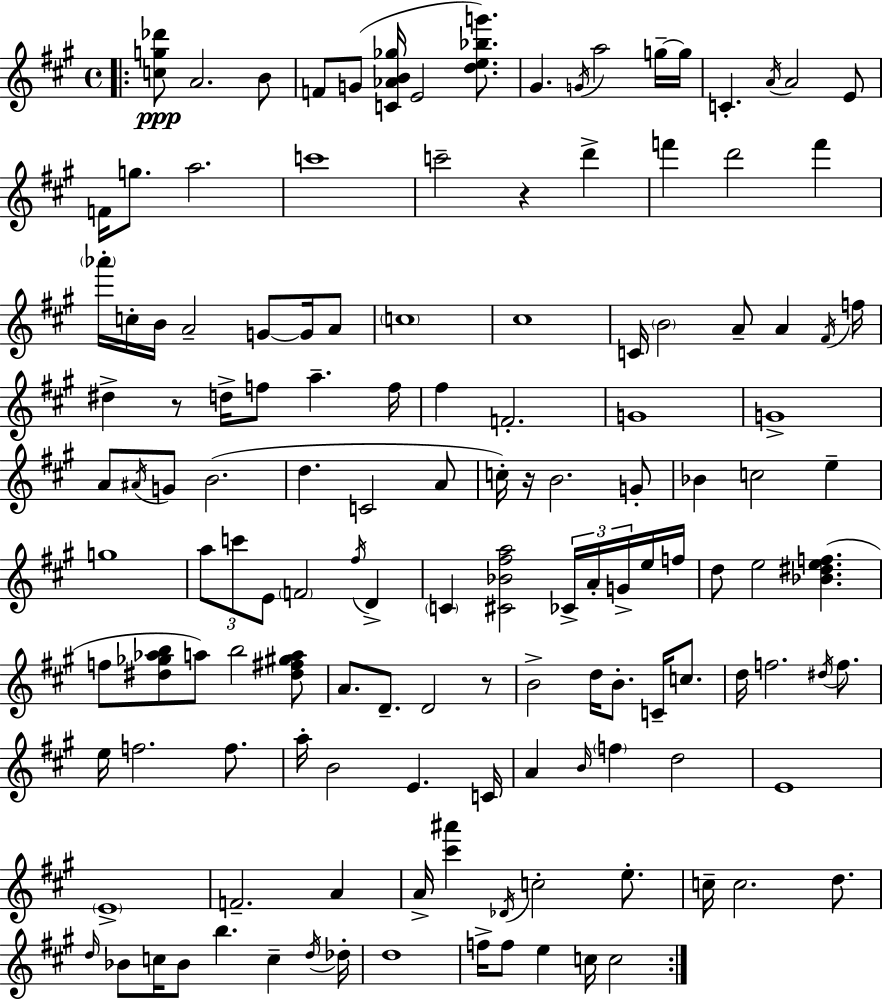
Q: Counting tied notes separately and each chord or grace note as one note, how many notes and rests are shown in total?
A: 138